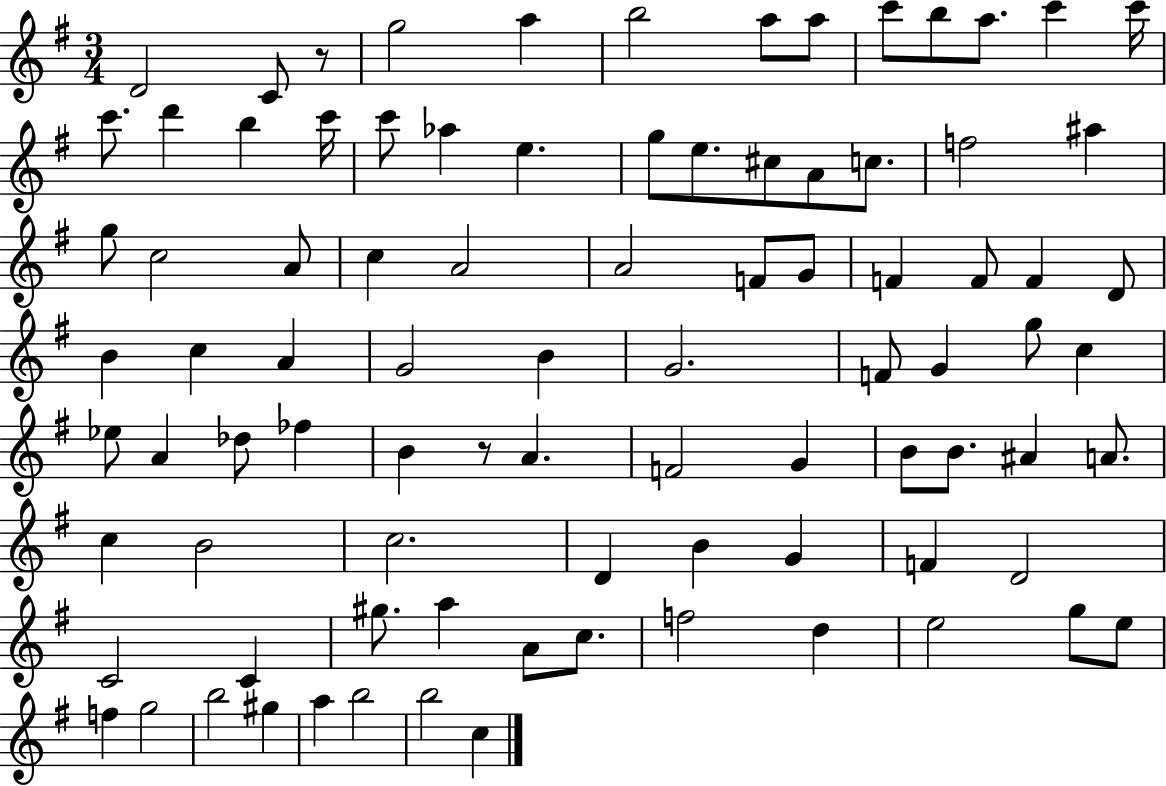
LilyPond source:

{
  \clef treble
  \numericTimeSignature
  \time 3/4
  \key g \major
  d'2 c'8 r8 | g''2 a''4 | b''2 a''8 a''8 | c'''8 b''8 a''8. c'''4 c'''16 | \break c'''8. d'''4 b''4 c'''16 | c'''8 aes''4 e''4. | g''8 e''8. cis''8 a'8 c''8. | f''2 ais''4 | \break g''8 c''2 a'8 | c''4 a'2 | a'2 f'8 g'8 | f'4 f'8 f'4 d'8 | \break b'4 c''4 a'4 | g'2 b'4 | g'2. | f'8 g'4 g''8 c''4 | \break ees''8 a'4 des''8 fes''4 | b'4 r8 a'4. | f'2 g'4 | b'8 b'8. ais'4 a'8. | \break c''4 b'2 | c''2. | d'4 b'4 g'4 | f'4 d'2 | \break c'2 c'4 | gis''8. a''4 a'8 c''8. | f''2 d''4 | e''2 g''8 e''8 | \break f''4 g''2 | b''2 gis''4 | a''4 b''2 | b''2 c''4 | \break \bar "|."
}